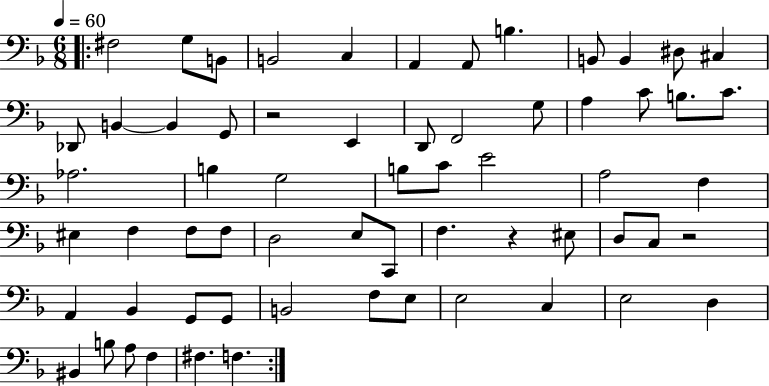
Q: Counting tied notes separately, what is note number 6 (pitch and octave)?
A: A2